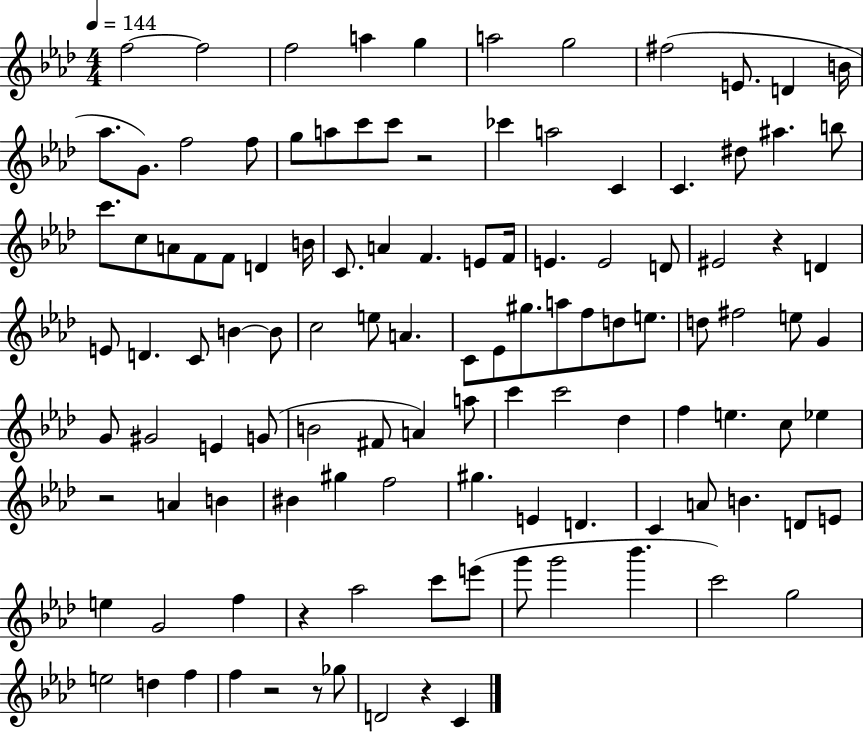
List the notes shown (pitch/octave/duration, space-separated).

F5/h F5/h F5/h A5/q G5/q A5/h G5/h F#5/h E4/e. D4/q B4/s Ab5/e. G4/e. F5/h F5/e G5/e A5/e C6/e C6/e R/h Cb6/q A5/h C4/q C4/q. D#5/e A#5/q. B5/e C6/e. C5/e A4/e F4/e F4/e D4/q B4/s C4/e. A4/q F4/q. E4/e F4/s E4/q. E4/h D4/e E#4/h R/q D4/q E4/e D4/q. C4/e B4/q B4/e C5/h E5/e A4/q. C4/e Eb4/e G#5/e. A5/e F5/e D5/e E5/e. D5/e F#5/h E5/e G4/q G4/e G#4/h E4/q G4/e B4/h F#4/e A4/q A5/e C6/q C6/h Db5/q F5/q E5/q. C5/e Eb5/q R/h A4/q B4/q B#4/q G#5/q F5/h G#5/q. E4/q D4/q. C4/q A4/e B4/q. D4/e E4/e E5/q G4/h F5/q R/q Ab5/h C6/e E6/e G6/e G6/h Bb6/q. C6/h G5/h E5/h D5/q F5/q F5/q R/h R/e Gb5/e D4/h R/q C4/q